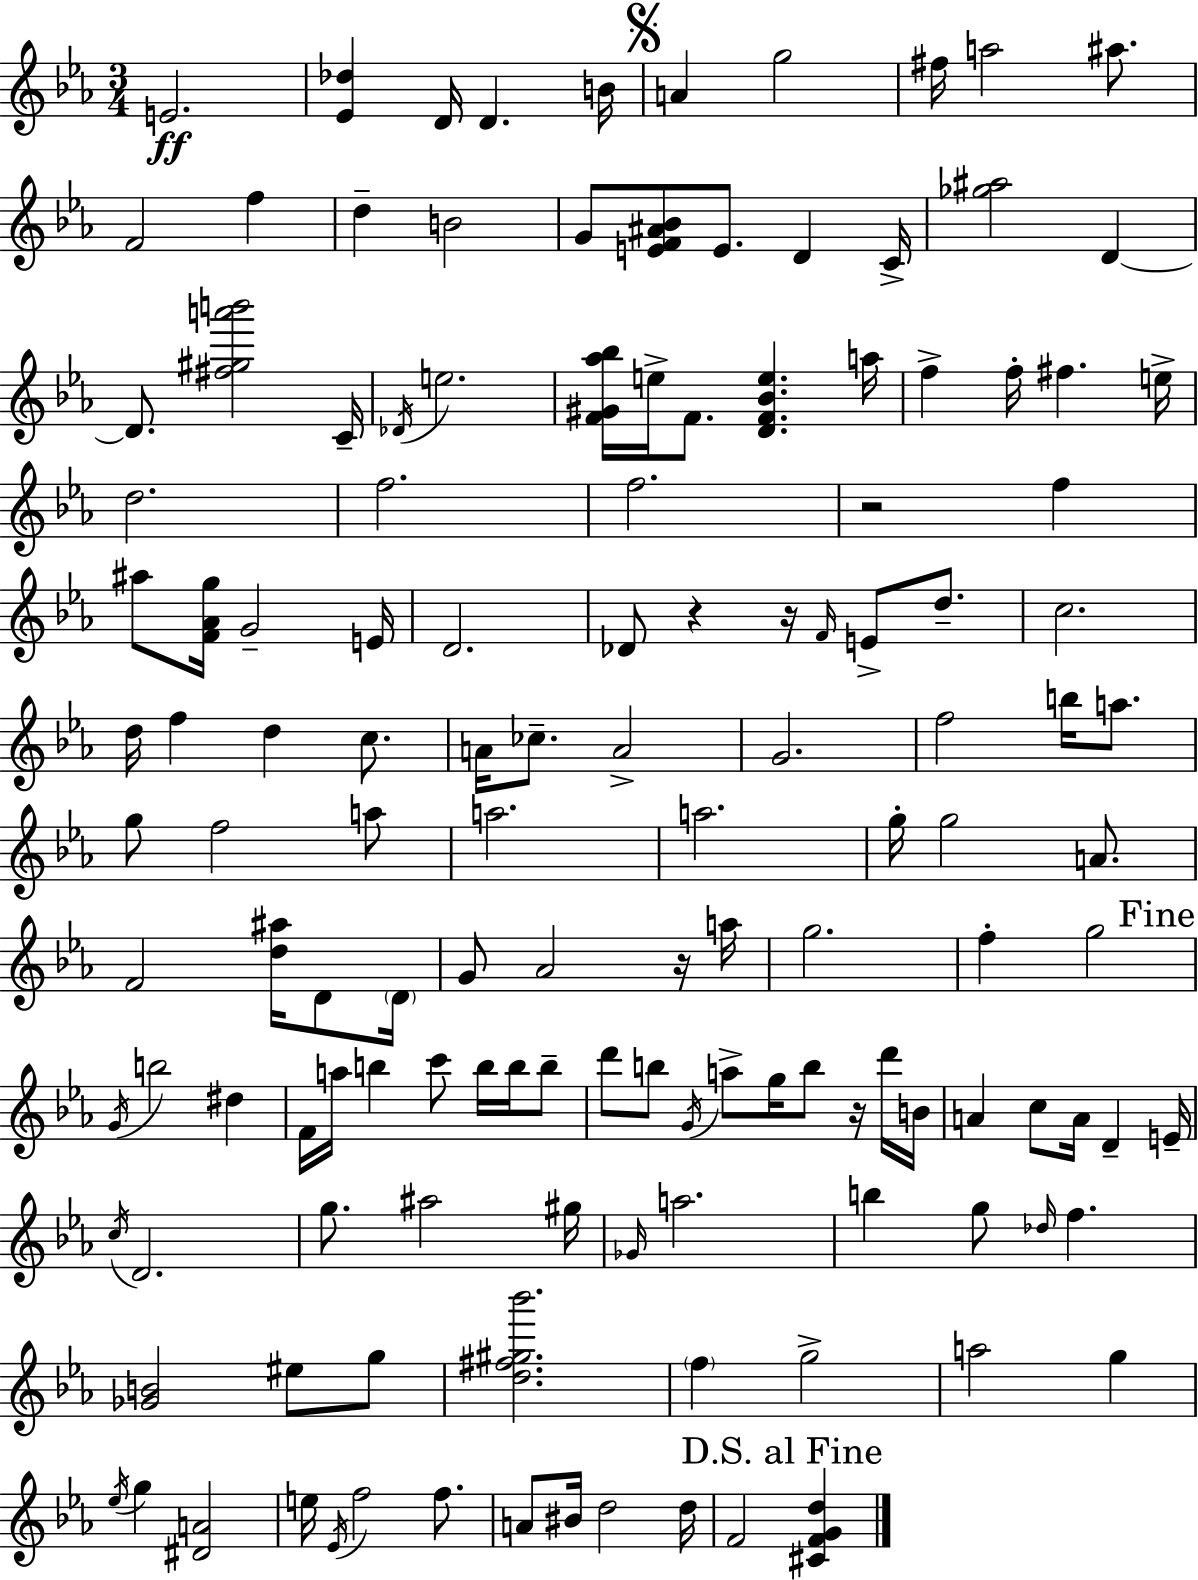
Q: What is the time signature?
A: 3/4